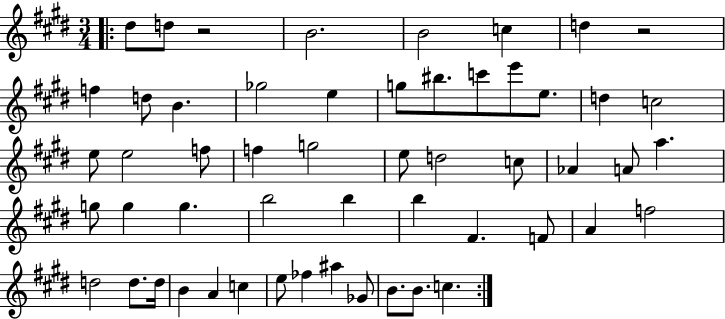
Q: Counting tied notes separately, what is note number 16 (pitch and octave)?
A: E5